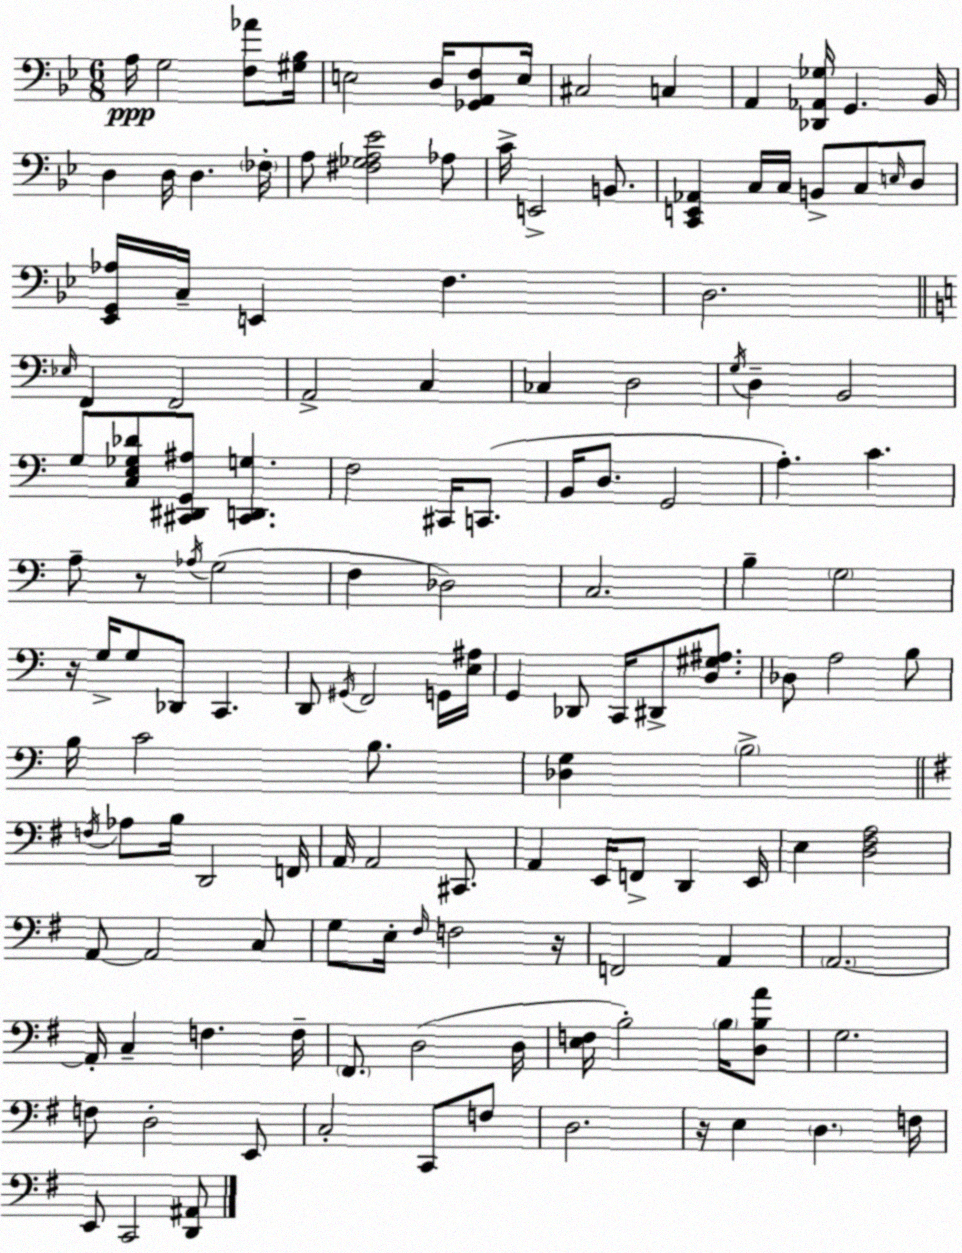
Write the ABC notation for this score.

X:1
T:
M:6/8
L:1/8
K:Gm clef=bass
!ppp!A,/2 G,4 [F,_A] [^G,B,]/2 | =E,4 D,/2 [_G,,A,,F,] =E,/2 | ^C,4 =C,2 | A,,2 [_D,,_A,,_G,]/2 =G,,3 B,,/2 |
D,2 D,/2 D,3 ._F,/2 | A, [^F,_G,A,E]4 _A, | !accent!C/2 !accent!=E,,4 =B,,3/2 | [C,,=E,,_A,,]2 C,/2 C,/2 !accent!=B,, C, {=E,/2} D, |
[E,,G,,_A,]/2 !tenuto!C,/2 =E,,2 F,3 | D,6 ||
K:Am clef=bass
{_E,/2} F,,2 F,,4 | !accent!A,,4 C,2 | _C,2 D,4 | {/G,/2} !tenuto!D,2 B,,4 |
G, [C,E,_G,_D] [^C,,^D,,=G,,^A,] [^C,,=D,,=G,]3 | F,4 ^C,,/2 (=C,,3/2 | B,,/2 D,3/2 G,,4 | .A,3) C3 |
!tenuto!A, z {/_A,/2} (G,4 | F,2 _D,4) | C,6 | !tenuto!B,2 G,4 |
z/2 !accent!G,/2 G, _D,, C,,3 | D,, {/^G,,/2} F,,4 =G,,/2 [E,^A,]/2 | G,,2 _D,, C,,/2 !accent!^D,, [=D,^G,^A,]3/2 | _D, A,4 B, |
B,/2 C4 B,3/2 | [_D,G,]2 !accent!B,4 ||
K:Em clef=bass
{/=F,/2} _A, B,/2 D,,4 =F,,/2 | A,,/2 A,,4 ^C,,3/2 | A,,2 E,,/2 !accent!=F,, D,,2 E,,/2 | E,2 [D,F,A,]4 |
A,,- A,,4 C, | G, .E,/2 {F,/2} =F,4 z/2 | =F,,4 A,,2 | A,,6- |
.A,,/2 !tenuto!C,2 =F,3 !tenuto!=F,/2 | F,,3/2 (D,4 D,/2 | [E,=F,]/2 .B,4) B,/2 [D,B,A] | G,6 |
=F, .D,4 E,, | .C,4 C,, =F, | D,6 | z/2 E,2 D,3 =F,/2 |
E,, C,,4 [D,,^A,,] |]